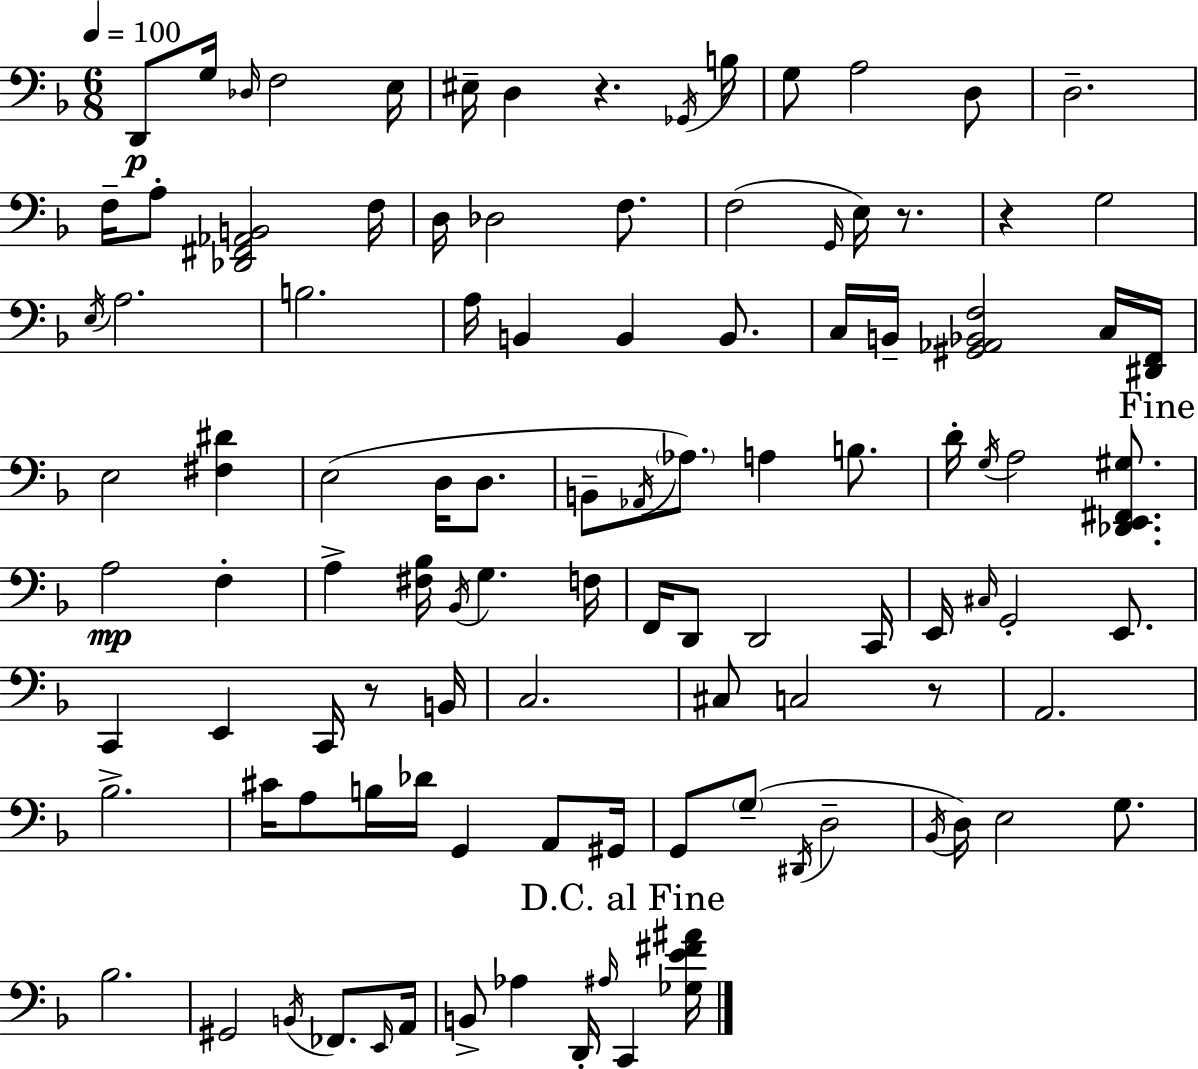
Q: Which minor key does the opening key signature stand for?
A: D minor